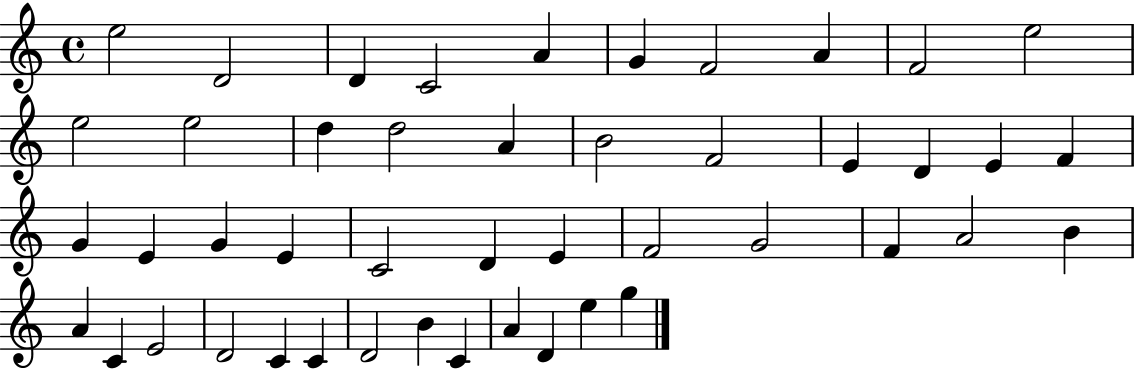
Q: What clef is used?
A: treble